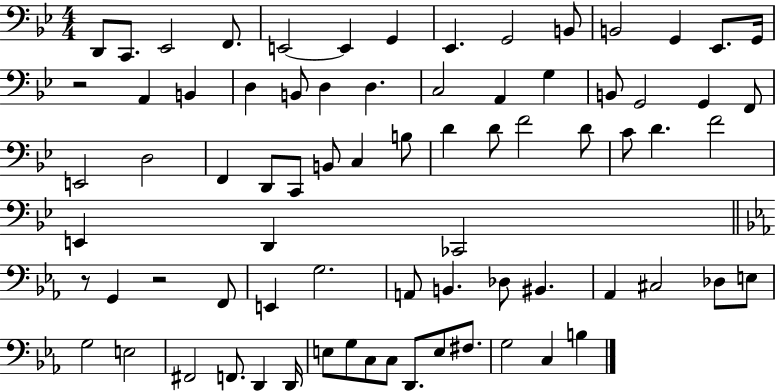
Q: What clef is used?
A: bass